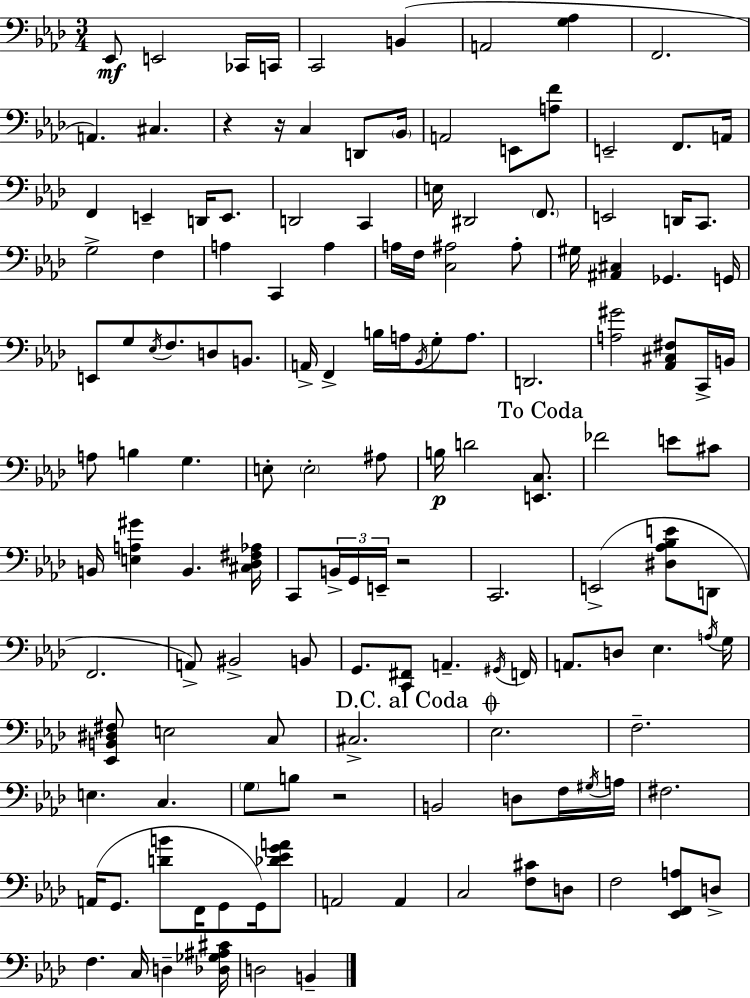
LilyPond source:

{
  \clef bass
  \numericTimeSignature
  \time 3/4
  \key aes \major
  ees,8\mf e,2 ces,16 c,16 | c,2 b,4( | a,2 <g aes>4 | f,2. | \break a,4.) cis4. | r4 r16 c4 d,8 \parenthesize bes,16 | a,2 e,8 <a f'>8 | e,2-- f,8. a,16 | \break f,4 e,4-- d,16 e,8. | d,2 c,4 | e16 dis,2 \parenthesize f,8. | e,2 d,16 c,8. | \break g2-> f4 | a4 c,4 a4 | a16 f16 <c ais>2 ais8-. | gis16 <ais, cis>4 ges,4. g,16 | \break e,8 g8 \acciaccatura { ees16 } f8. d8 b,8. | a,16-> f,4-> b16 a16 \acciaccatura { bes,16 } g8-. a8. | d,2. | <a gis'>2 <aes, cis fis>8 c,16-> b,16 | \break a8 b4 g4. | e8-. \parenthesize e2-. ais8 | b16\p d'2 <e, c>8. | \once \override Score.RehearsalMark.break-visibility = #begin-of-line-invisible \once \override Score.RehearsalMark.self-alignment-X = #RIGHT \mark "To Coda" fes'2 e'8 cis'8 | \break b,16 <e a gis'>4 b,4. <cis des fis aes>16 | c,8 \tuplet 3/2 { b,16-> g,16 e,16-- } r2 | c,2. | e,2->( <dis aes bes e'>8 d,8 | \break f,2. | a,8->) bis,2-> b,8 | g,8. <c, fis,>8 a,4.-- \acciaccatura { gis,16 } f,16 | a,8. d8 ees4. \acciaccatura { a16 } g16 | \break <ees, b, dis fis>8 e2 c8 | cis2.-> | \once \override Score.RehearsalMark.break-visibility = #begin-of-line-invisible \once \override Score.RehearsalMark.self-alignment-X = #RIGHT \mark "D.C. al Coda" <>^\markup { \musicglyph "scripts.coda" } ees2. | f2.-- | \break e4. c4. | \parenthesize g8 b8 r2 | b,2 d8 f16 \acciaccatura { gis16 } a16 | fis2. | \break a,16( g,8. <d' b'>8 f,16 g,8 g,16) <des' ees' g' a'>8 | a,2 a,4 | c2 <f cis'>8 d8 | f2 <ees, f, a>8 d8-> | \break f4. c16 d4-- <des ges ais cis'>16 | d2 b,4-- | \bar "|."
}